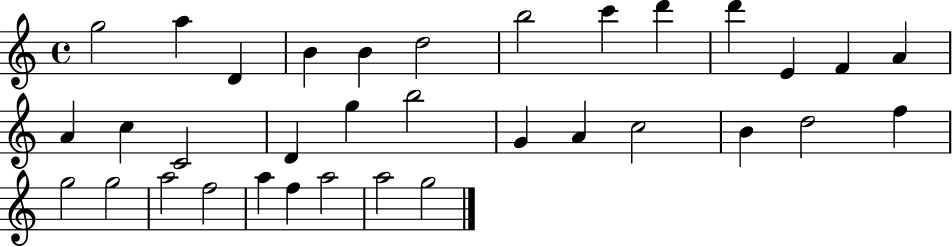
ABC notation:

X:1
T:
M:C
L:1/8
K:C
g4 a2 D2 | B2 B2 d4 | b4 c'2 d'2 | d'2 E2 F2 A2 |
A2 c2 C4 | D2 g2 b4 | G2 A2 c4 | B2 d4 f2 |
g4 g4 | a4 f4 | a2 f2 a4 | a4 g4 |]